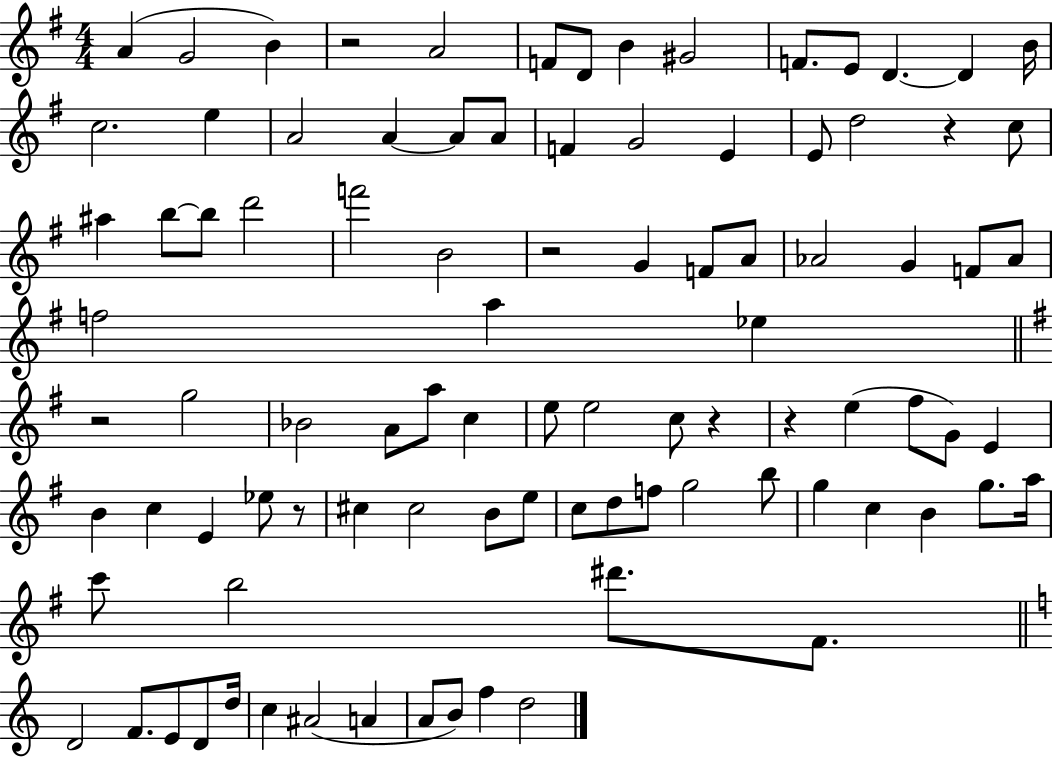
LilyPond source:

{
  \clef treble
  \numericTimeSignature
  \time 4/4
  \key g \major
  a'4( g'2 b'4) | r2 a'2 | f'8 d'8 b'4 gis'2 | f'8. e'8 d'4.~ d'4 b'16 | \break c''2. e''4 | a'2 a'4~ a'8 a'8 | f'4 g'2 e'4 | e'8 d''2 r4 c''8 | \break ais''4 b''8~ b''8 d'''2 | f'''2 b'2 | r2 g'4 f'8 a'8 | aes'2 g'4 f'8 aes'8 | \break f''2 a''4 ees''4 | \bar "||" \break \key e \minor r2 g''2 | bes'2 a'8 a''8 c''4 | e''8 e''2 c''8 r4 | r4 e''4( fis''8 g'8) e'4 | \break b'4 c''4 e'4 ees''8 r8 | cis''4 cis''2 b'8 e''8 | c''8 d''8 f''8 g''2 b''8 | g''4 c''4 b'4 g''8. a''16 | \break c'''8 b''2 dis'''8. fis'8. | \bar "||" \break \key c \major d'2 f'8. e'8 d'8 d''16 | c''4 ais'2( a'4 | a'8 b'8) f''4 d''2 | \bar "|."
}